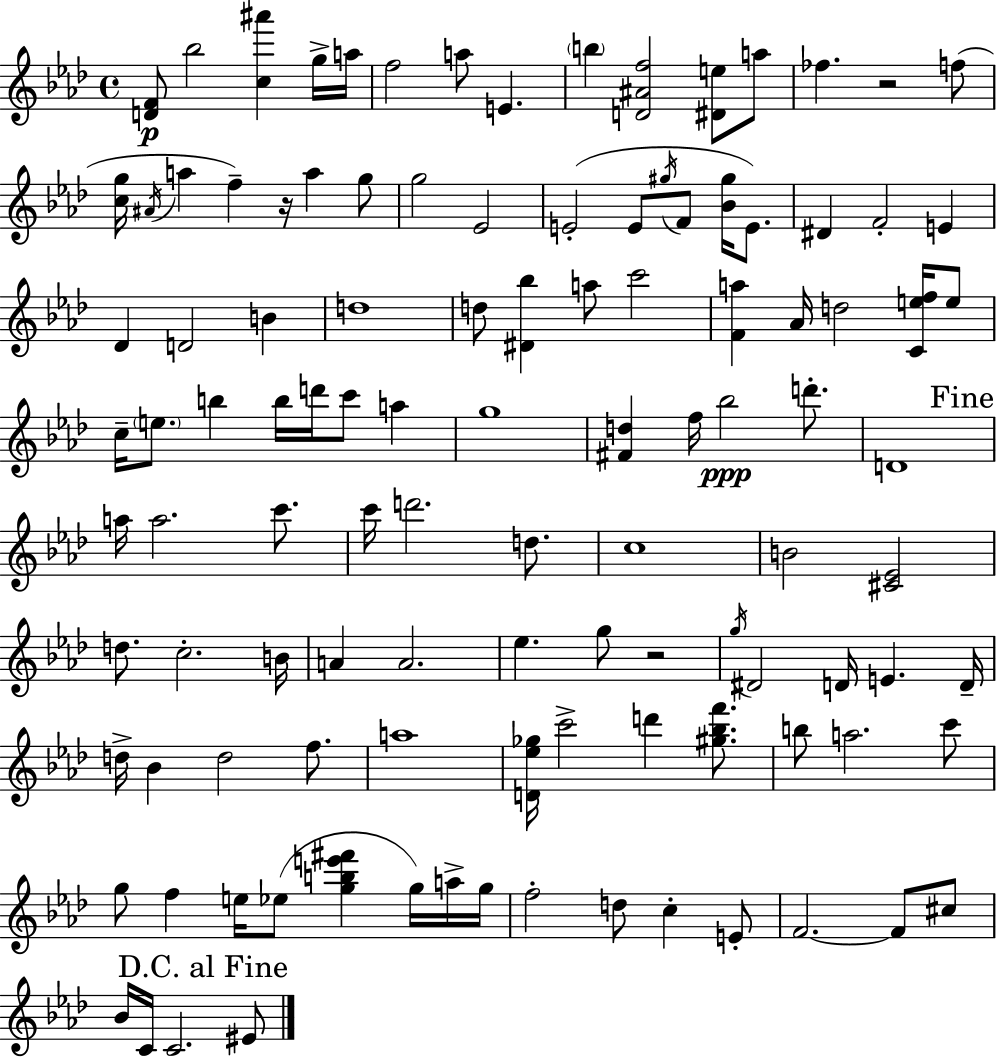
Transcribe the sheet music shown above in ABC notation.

X:1
T:
M:C
L:1/8
K:Fm
!p![=DF] b4 [c^a']2 !accent!g/2 =a/2 | f4 =a =E3 | =b2 [=D^Af]4 [^D=e] =a | _f3 z4 (=f |
[cg]/2 {/^A/2} =a2 !tenuto!f2) z/2 =a2 g | g4 E4 | (.=E4 =E {/^g/2} F [B^g]/2 =E3/2) | ^D2 .F4 =E2 |
D2 =D4 =B2 | =d8 | =d [^Db]2 =a c'4 | [F=a]2 _A/2 =d4 [C=ef]/2 =e |
!tenuto!c/2 =e3/2 =b2 =b/2 =d'/2 c' =a2 | g8 | [^F=d]2 =f/2 !ppp!b4 .=d'3/2 | =D8 "^Fine"|
=a/2 =a6 c'3/2 | c'/2 =d'6 =d3/2 | c8 | =B4 [^CE]4 |
=d3/2 .c6 =B/2 | =A2 =A6 | e3 g z4 | {/g/2} ^D4 =D/2 =E3 !tenuto!=D/2 |
!accent!=d/2 B2 =d4 f3/2 | =a8 | [=De_g]/2 !accent!c'4 =d'2 [^gbf']3/2 | =b =a6 c' |
g f2 =e/2 (_e [g=b=e'^f']2 g/2) !accent!=a/2 g/2 | .f4 =d .c2 .=E | F6- F ^c | B/2 C/2 C6 ^E "^D.C. al Fine"|]